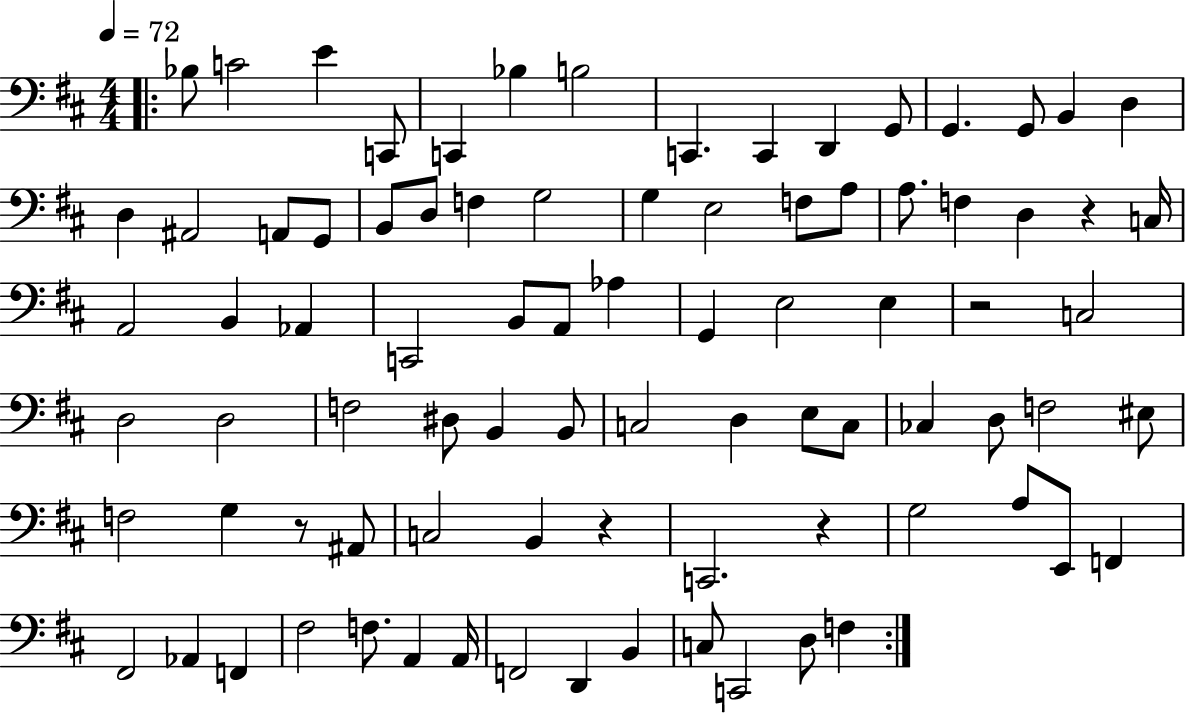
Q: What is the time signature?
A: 4/4